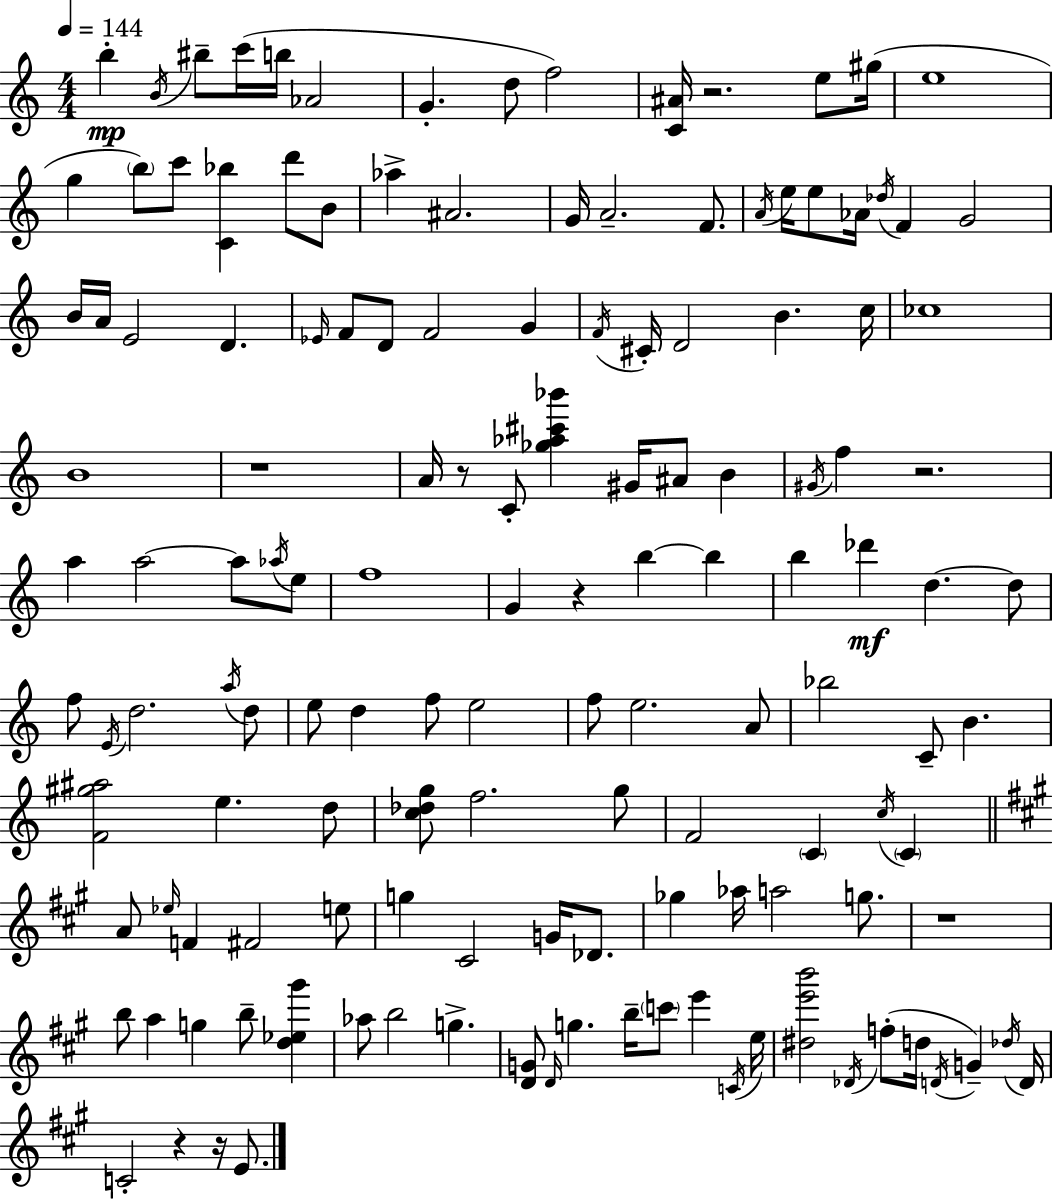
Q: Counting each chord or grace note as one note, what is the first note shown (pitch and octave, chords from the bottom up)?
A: B5